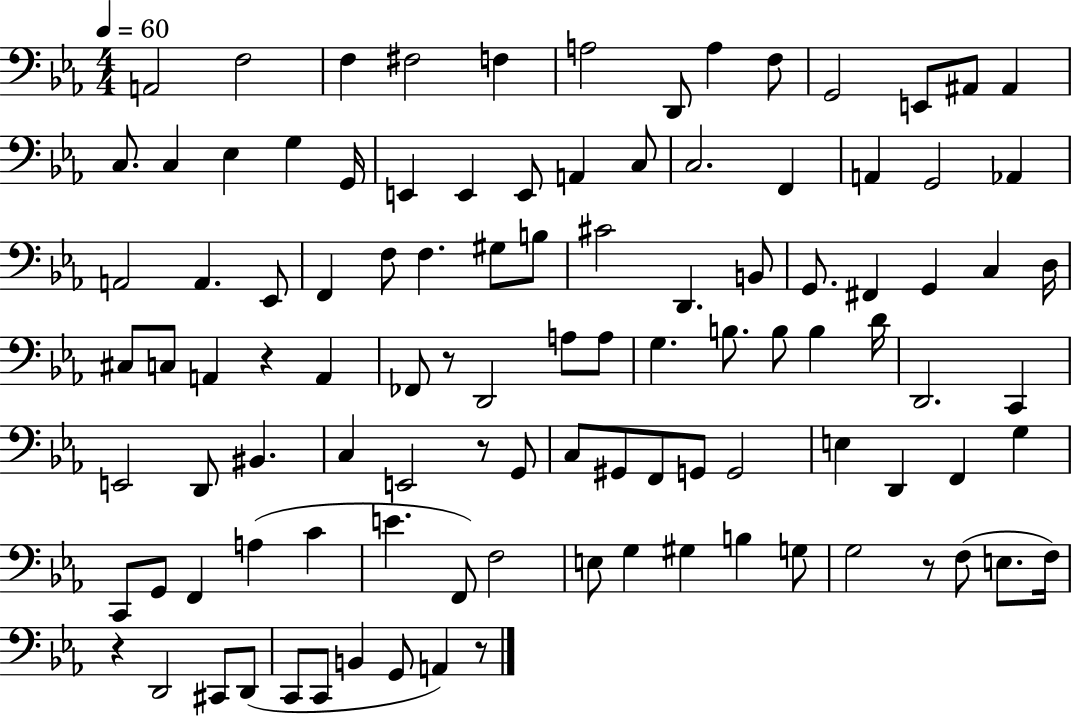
A2/h F3/h F3/q F#3/h F3/q A3/h D2/e A3/q F3/e G2/h E2/e A#2/e A#2/q C3/e. C3/q Eb3/q G3/q G2/s E2/q E2/q E2/e A2/q C3/e C3/h. F2/q A2/q G2/h Ab2/q A2/h A2/q. Eb2/e F2/q F3/e F3/q. G#3/e B3/e C#4/h D2/q. B2/e G2/e. F#2/q G2/q C3/q D3/s C#3/e C3/e A2/q R/q A2/q Fb2/e R/e D2/h A3/e A3/e G3/q. B3/e. B3/e B3/q D4/s D2/h. C2/q E2/h D2/e B#2/q. C3/q E2/h R/e G2/e C3/e G#2/e F2/e G2/e G2/h E3/q D2/q F2/q G3/q C2/e G2/e F2/q A3/q C4/q E4/q. F2/e F3/h E3/e G3/q G#3/q B3/q G3/e G3/h R/e F3/e E3/e. F3/s R/q D2/h C#2/e D2/e C2/e C2/e B2/q G2/e A2/q R/e